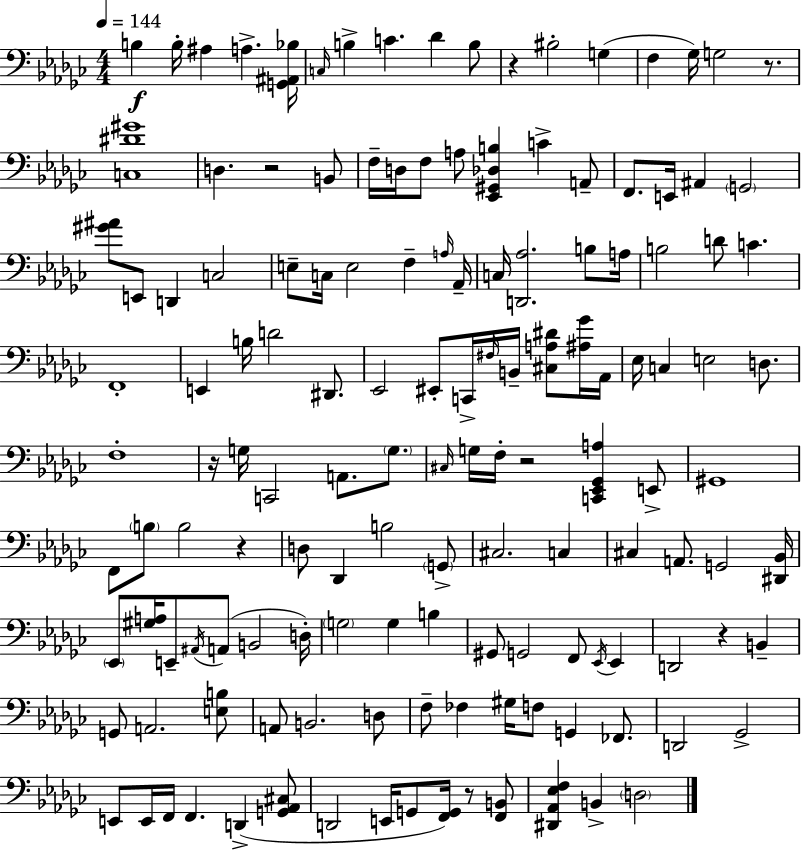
B3/q B3/s A#3/q A3/q. [G2,A#2,Bb3]/s {C3/s} B3/q C4/q. Db4/q B3/e R/q B#3/h G3/q F3/q Gb3/s G3/h R/e. [C3,D#4,G#4]/w D3/q. R/h B2/e F3/s D3/s F3/e A3/e [Eb2,G#2,Db3,B3]/q C4/q A2/e F2/e. E2/s A#2/q G2/h [G#4,A#4]/e E2/e D2/q C3/h E3/e C3/s E3/h F3/q {A3/s} Ab2/s C3/s [D2,Ab3]/h. B3/e A3/s B3/h D4/e C4/q. F2/w E2/q B3/s D4/h D#2/e. Eb2/h E#2/e C2/s {F#3/s} B2/s [C#3,A3,D#4]/e [A#3,Gb4]/s Ab2/s Eb3/s C3/q E3/h D3/e. F3/w R/s G3/s C2/h A2/e. G3/e. {C#3/s} G3/s F3/s R/h [C2,Eb2,Gb2,A3]/q E2/e G#2/w F2/e B3/e B3/h R/q D3/e Db2/q B3/h G2/e C#3/h. C3/q C#3/q A2/e. G2/h [D#2,Bb2]/s Eb2/e [G#3,A3]/s E2/e {A#2/s} A2/e B2/h D3/s G3/h G3/q B3/q G#2/e G2/h F2/e {Eb2/s} Eb2/q D2/h R/q B2/q G2/e A2/h. [E3,B3]/e A2/e B2/h. D3/e F3/e Fb3/q G#3/s F3/e G2/q Fb2/e. D2/h Gb2/h E2/e E2/s F2/s F2/q. D2/q [G2,Ab2,C#3]/e D2/h E2/s G2/e [F2,G2]/s R/e [F2,B2]/e [D#2,Ab2,Eb3,F3]/q B2/q D3/h